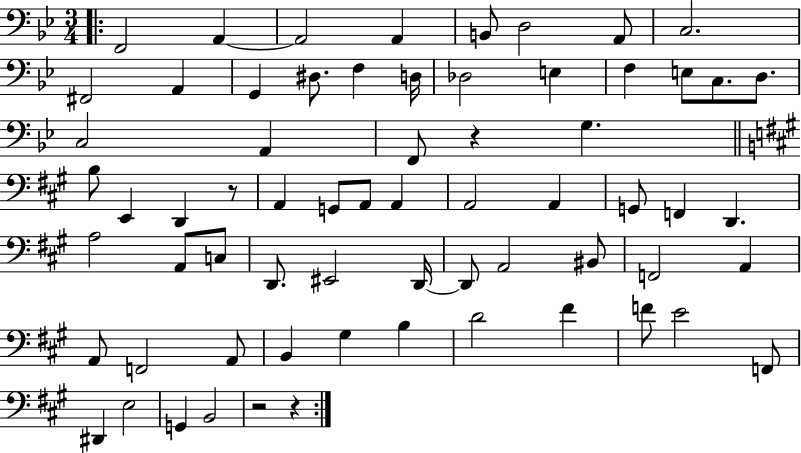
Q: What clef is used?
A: bass